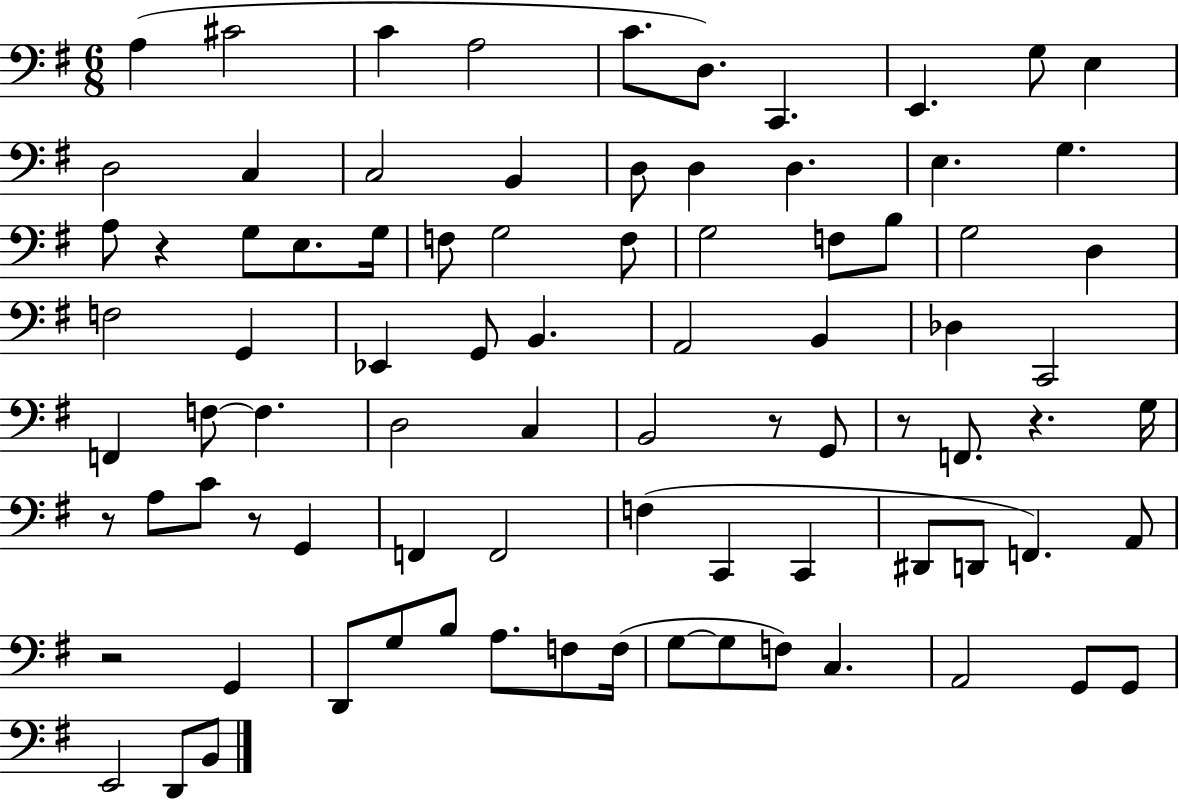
A3/q C#4/h C4/q A3/h C4/e. D3/e. C2/q. E2/q. G3/e E3/q D3/h C3/q C3/h B2/q D3/e D3/q D3/q. E3/q. G3/q. A3/e R/q G3/e E3/e. G3/s F3/e G3/h F3/e G3/h F3/e B3/e G3/h D3/q F3/h G2/q Eb2/q G2/e B2/q. A2/h B2/q Db3/q C2/h F2/q F3/e F3/q. D3/h C3/q B2/h R/e G2/e R/e F2/e. R/q. G3/s R/e A3/e C4/e R/e G2/q F2/q F2/h F3/q C2/q C2/q D#2/e D2/e F2/q. A2/e R/h G2/q D2/e G3/e B3/e A3/e. F3/e F3/s G3/e G3/e F3/e C3/q. A2/h G2/e G2/e E2/h D2/e B2/e